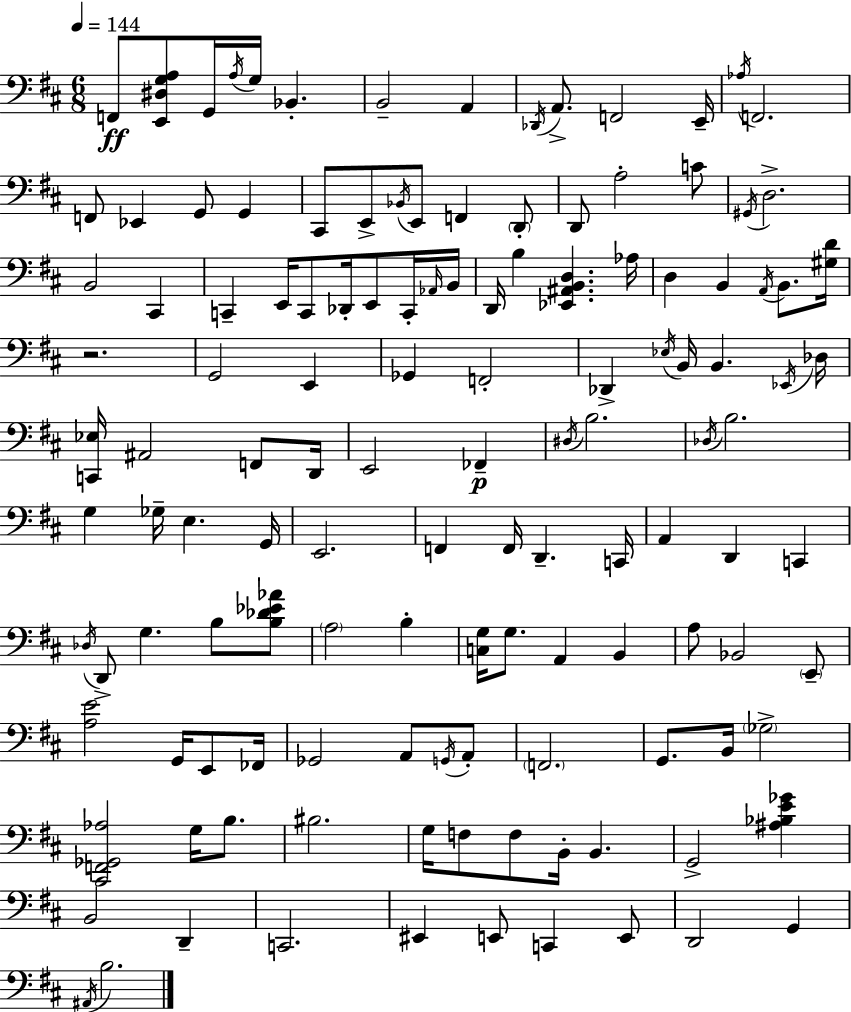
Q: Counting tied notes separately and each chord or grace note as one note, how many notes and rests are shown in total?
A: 129